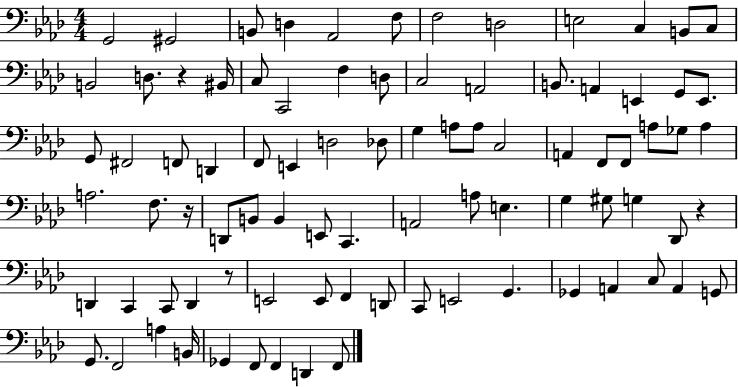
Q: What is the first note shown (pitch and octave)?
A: G2